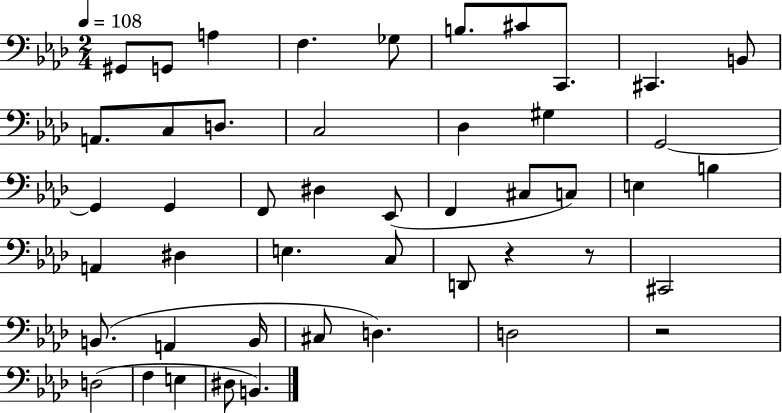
{
  \clef bass
  \numericTimeSignature
  \time 2/4
  \key aes \major
  \tempo 4 = 108
  gis,8 g,8 a4 | f4. ges8 | b8. cis'8 c,8. | cis,4. b,8 | \break a,8. c8 d8. | c2 | des4 gis4 | g,2~ | \break g,4 g,4 | f,8 dis4 ees,8( | f,4 cis8 c8) | e4 b4 | \break a,4 dis4 | e4. c8 | d,8 r4 r8 | cis,2 | \break b,8.( a,4 b,16 | cis8 d4.) | d2 | r2 | \break d2( | f4 e4 | dis8 b,4.) | \bar "|."
}